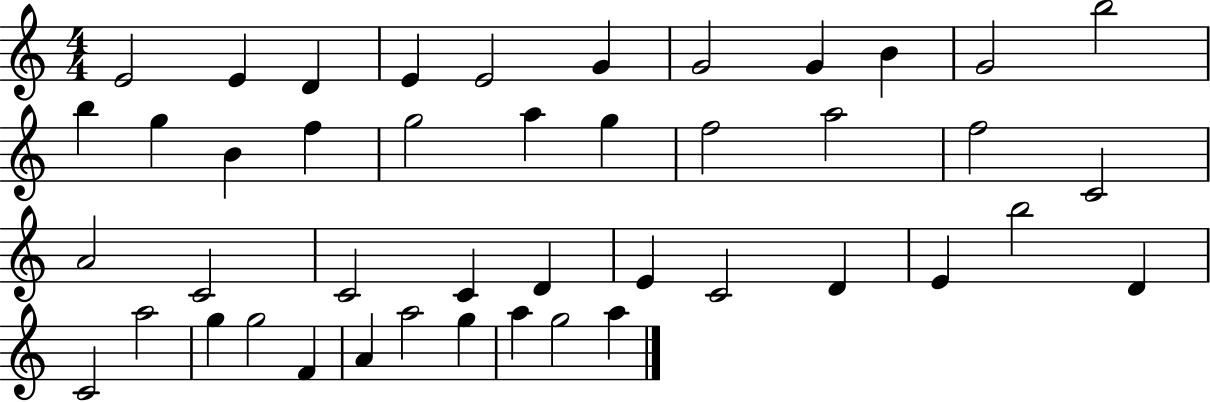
{
  \clef treble
  \numericTimeSignature
  \time 4/4
  \key c \major
  e'2 e'4 d'4 | e'4 e'2 g'4 | g'2 g'4 b'4 | g'2 b''2 | \break b''4 g''4 b'4 f''4 | g''2 a''4 g''4 | f''2 a''2 | f''2 c'2 | \break a'2 c'2 | c'2 c'4 d'4 | e'4 c'2 d'4 | e'4 b''2 d'4 | \break c'2 a''2 | g''4 g''2 f'4 | a'4 a''2 g''4 | a''4 g''2 a''4 | \break \bar "|."
}